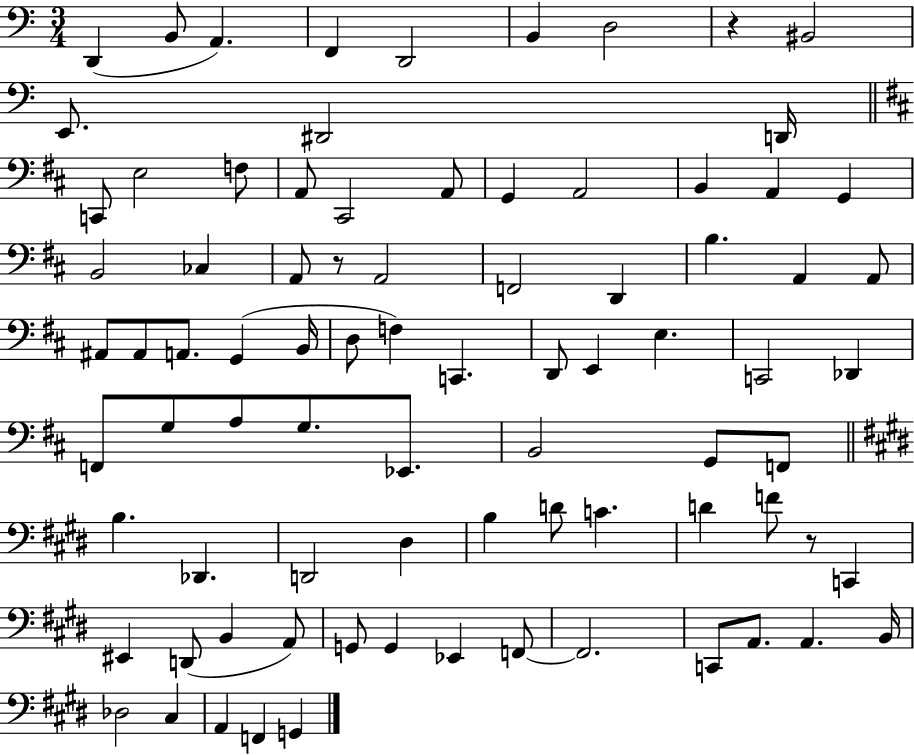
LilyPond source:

{
  \clef bass
  \numericTimeSignature
  \time 3/4
  \key c \major
  d,4( b,8 a,4.) | f,4 d,2 | b,4 d2 | r4 bis,2 | \break e,8. dis,2 d,16 | \bar "||" \break \key b \minor c,8 e2 f8 | a,8 cis,2 a,8 | g,4 a,2 | b,4 a,4 g,4 | \break b,2 ces4 | a,8 r8 a,2 | f,2 d,4 | b4. a,4 a,8 | \break ais,8 ais,8 a,8. g,4( b,16 | d8 f4) c,4. | d,8 e,4 e4. | c,2 des,4 | \break f,8 g8 a8 g8. ees,8. | b,2 g,8 f,8 | \bar "||" \break \key e \major b4. des,4. | d,2 dis4 | b4 d'8 c'4. | d'4 f'8 r8 c,4 | \break eis,4 d,8( b,4 a,8) | g,8 g,4 ees,4 f,8~ | f,2. | c,8 a,8. a,4. b,16 | \break des2 cis4 | a,4 f,4 g,4 | \bar "|."
}